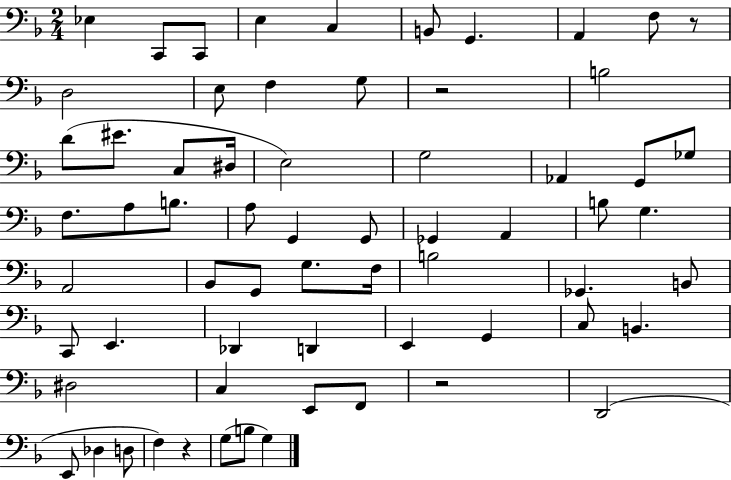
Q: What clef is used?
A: bass